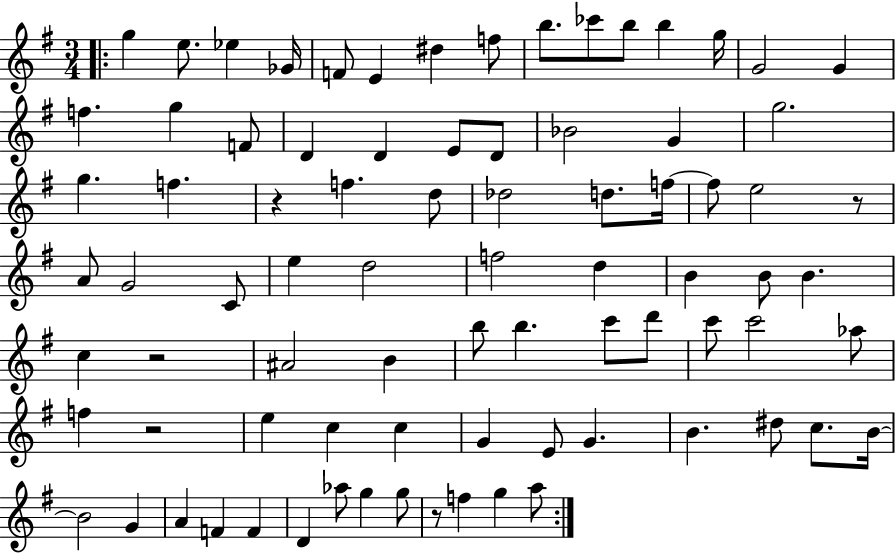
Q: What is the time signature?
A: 3/4